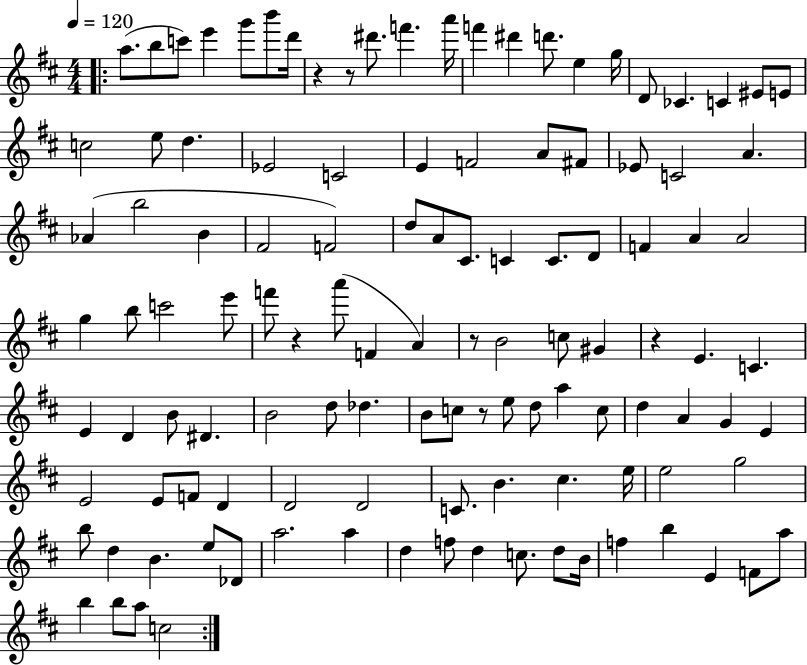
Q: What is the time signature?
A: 4/4